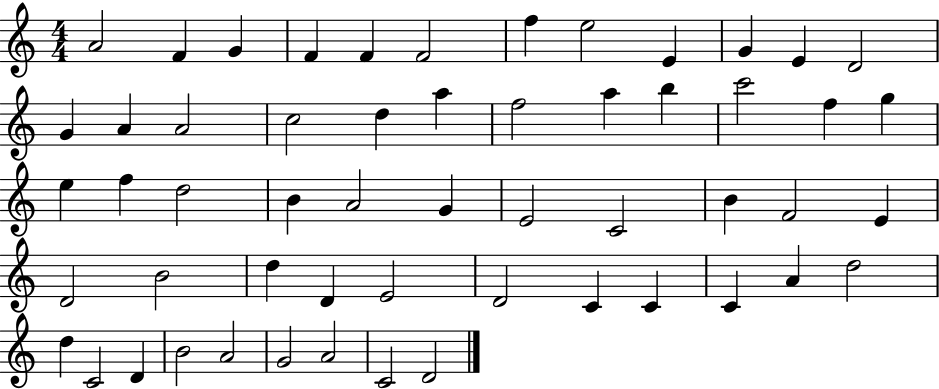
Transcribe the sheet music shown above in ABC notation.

X:1
T:
M:4/4
L:1/8
K:C
A4 F2 G2 | F2 F2 F4 | f2 e4 E2 | G2 E2 D4 |
G2 A2 A4 | c4 d2 a2 | f4 a2 b2 | c'4 f2 g2 |
e2 f2 d4 | B2 A4 G2 | E4 C4 | B2 F4 E2 |
D4 B4 | d2 D2 E4 | D4 C2 C2 | C2 A2 d4 |
d2 C4 D2 | B4 A4 | G4 A4 | C4 D4 |]